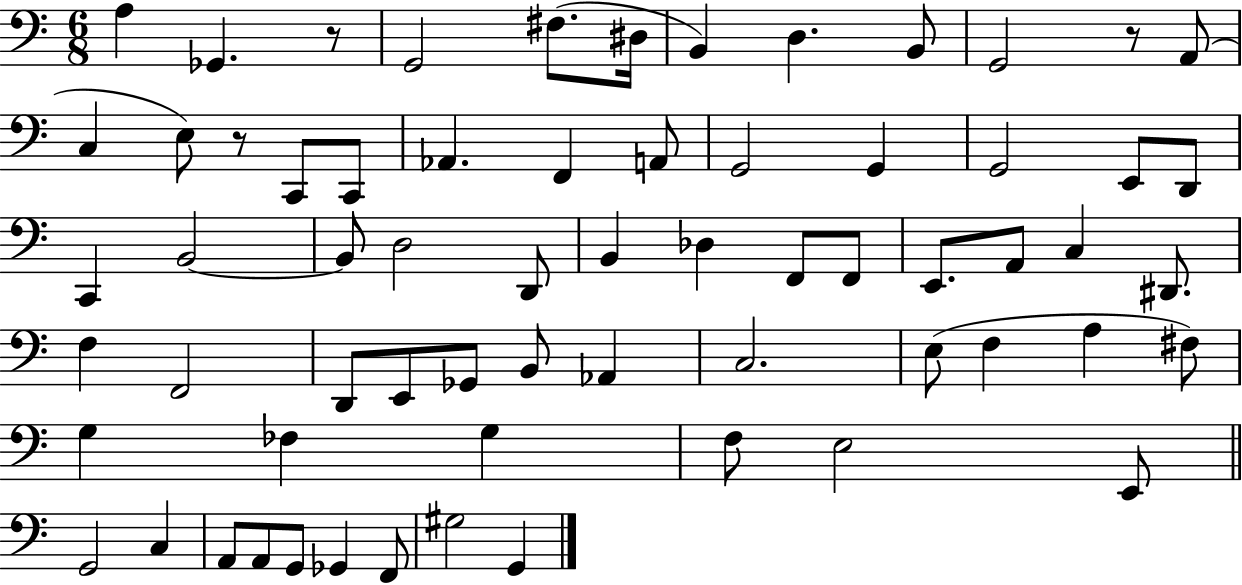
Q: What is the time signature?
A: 6/8